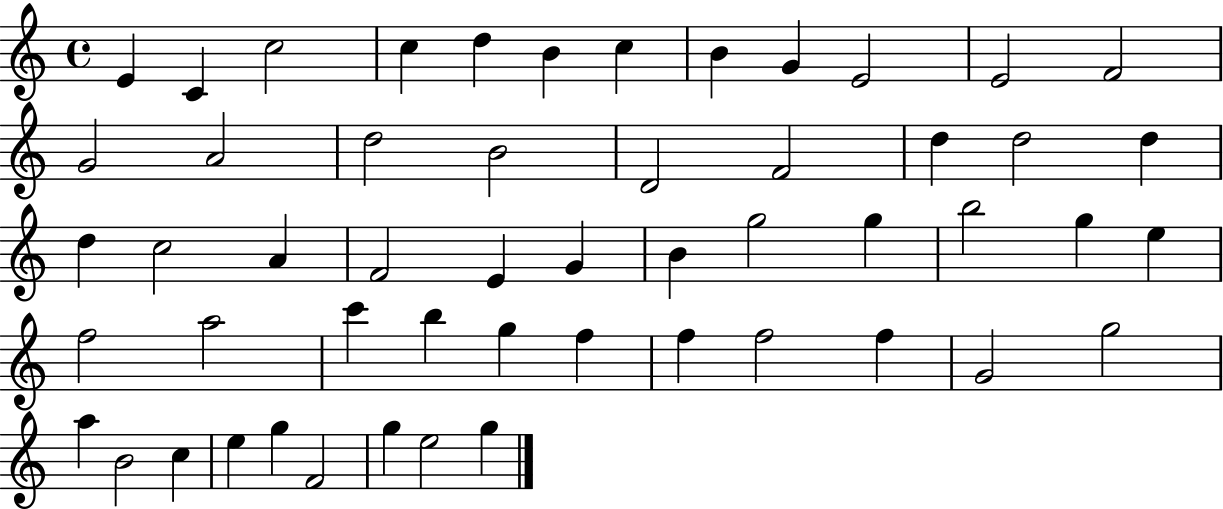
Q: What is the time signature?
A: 4/4